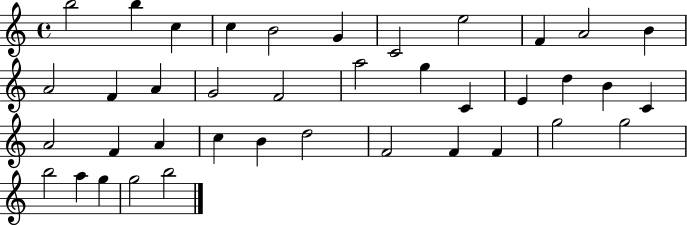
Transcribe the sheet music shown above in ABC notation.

X:1
T:
M:C
L:1/8
K:C
b4 b2 c2 | c2 B4 G2 | C4 e4 | F2 A4 B2 |
A4 F2 A2 | G4 F4 | a4 g2 C2 | E2 d2 B2 C2 |
A4 F2 A2 | c2 B2 d4 | F4 F2 F2 | g4 g4 |
b4 a2 g2 | g4 b4 |]